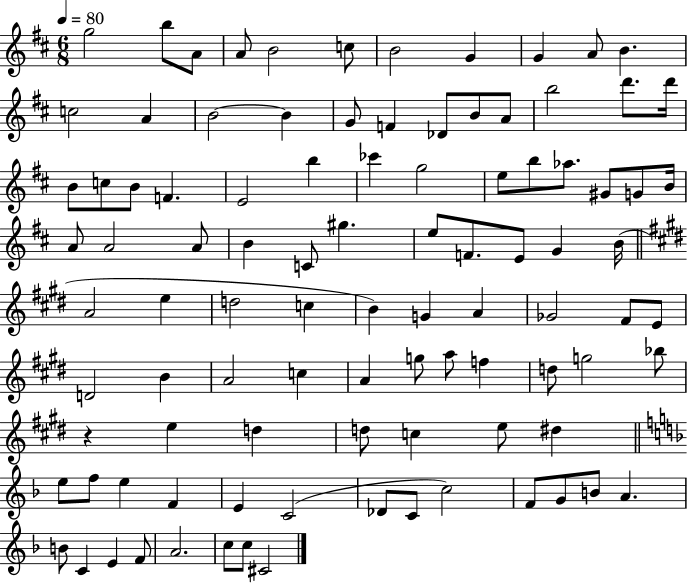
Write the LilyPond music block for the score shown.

{
  \clef treble
  \numericTimeSignature
  \time 6/8
  \key d \major
  \tempo 4 = 80
  g''2 b''8 a'8 | a'8 b'2 c''8 | b'2 g'4 | g'4 a'8 b'4. | \break c''2 a'4 | b'2~ b'4 | g'8 f'4 des'8 b'8 a'8 | b''2 d'''8. d'''16 | \break b'8 c''8 b'8 f'4. | e'2 b''4 | ces'''4 g''2 | e''8 b''8 aes''8. gis'8 g'8 b'16 | \break a'8 a'2 a'8 | b'4 c'8 gis''4. | e''8 f'8. e'8 g'4 b'16( | \bar "||" \break \key e \major a'2 e''4 | d''2 c''4 | b'4) g'4 a'4 | ges'2 fis'8 e'8 | \break d'2 b'4 | a'2 c''4 | a'4 g''8 a''8 f''4 | d''8 g''2 bes''8 | \break r4 e''4 d''4 | d''8 c''4 e''8 dis''4 | \bar "||" \break \key d \minor e''8 f''8 e''4 f'4 | e'4 c'2( | des'8 c'8 c''2) | f'8 g'8 b'8 a'4. | \break b'8 c'4 e'4 f'8 | a'2. | c''8 c''8 cis'2 | \bar "|."
}